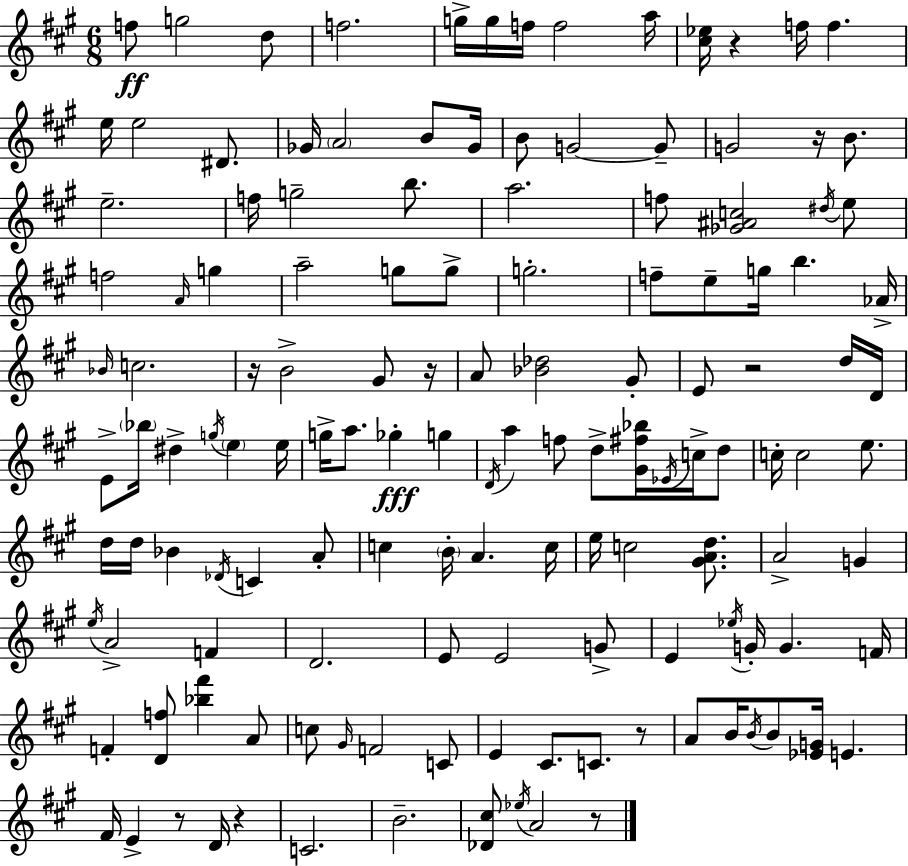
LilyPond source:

{
  \clef treble
  \numericTimeSignature
  \time 6/8
  \key a \major
  f''8\ff g''2 d''8 | f''2. | g''16-> g''16 f''16 f''2 a''16 | <cis'' ees''>16 r4 f''16 f''4. | \break e''16 e''2 dis'8. | ges'16 \parenthesize a'2 b'8 ges'16 | b'8 g'2~ g'8-- | g'2 r16 b'8. | \break e''2.-- | f''16 g''2-- b''8. | a''2. | f''8 <ges' ais' c''>2 \acciaccatura { dis''16 } e''8 | \break f''2 \grace { a'16 } g''4 | a''2-- g''8 g''8-> | g''2.-. | f''8-- e''8-- g''16 b''4. aes'16-> | \break \grace { bes'16 } c''2. | r16 b'2-> gis'8 r16 | a'8 <bes' des''>2 gis'8-. | e'8 r2 d''16 d'16 | \break e'8-> \parenthesize bes''16 dis''4-> \acciaccatura { g''16 } \parenthesize e''4 e''16 | g''16-> a''8. ges''4-.\fff g''4 | \acciaccatura { d'16 } a''4 f''8 d''8-> <gis' fis'' bes''>16 \acciaccatura { ees'16 } c''16-> d''8 | c''16-. c''2 e''8. | \break d''16 d''16 bes'4 \acciaccatura { des'16 } c'4 a'8-. | c''4 \parenthesize b'16-. a'4. c''16 | e''16 c''2 <gis' a' d''>8. | a'2-> g'4 | \break \acciaccatura { e''16 } a'2-> f'4 | d'2. | e'8 e'2 g'8-> | e'4 \acciaccatura { ees''16 } g'16-. g'4. f'16 | \break f'4-. <d' f''>8 <bes'' fis'''>4 a'8 | c''8 \grace { gis'16 } f'2 c'8 | e'4 cis'8. c'8. r8 | a'8 b'16 \acciaccatura { b'16 } b'8 <ees' g'>16 e'4. | \break fis'16 e'4-> r8 d'16 r4 | c'2. | b'2.-- | <des' cis''>8 \acciaccatura { ees''16 } a'2 r8 | \break \bar "|."
}